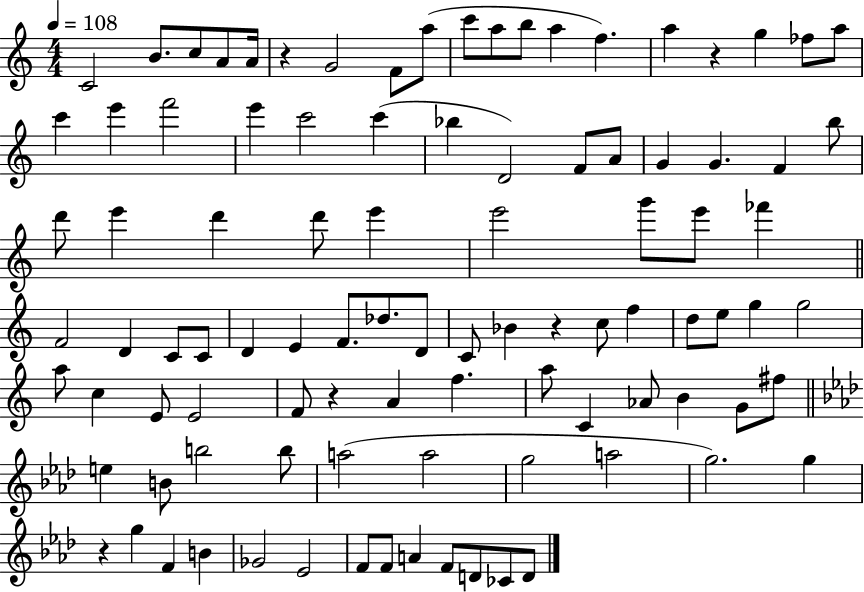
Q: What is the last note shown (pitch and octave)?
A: D4